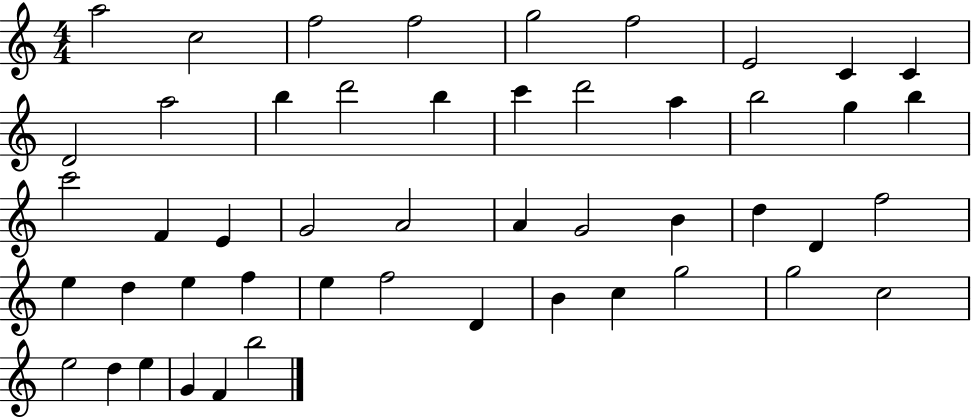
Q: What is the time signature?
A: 4/4